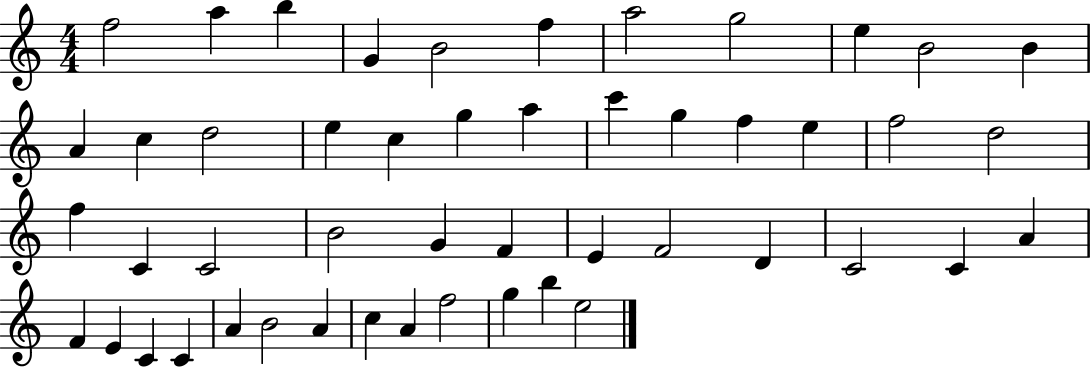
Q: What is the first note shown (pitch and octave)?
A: F5